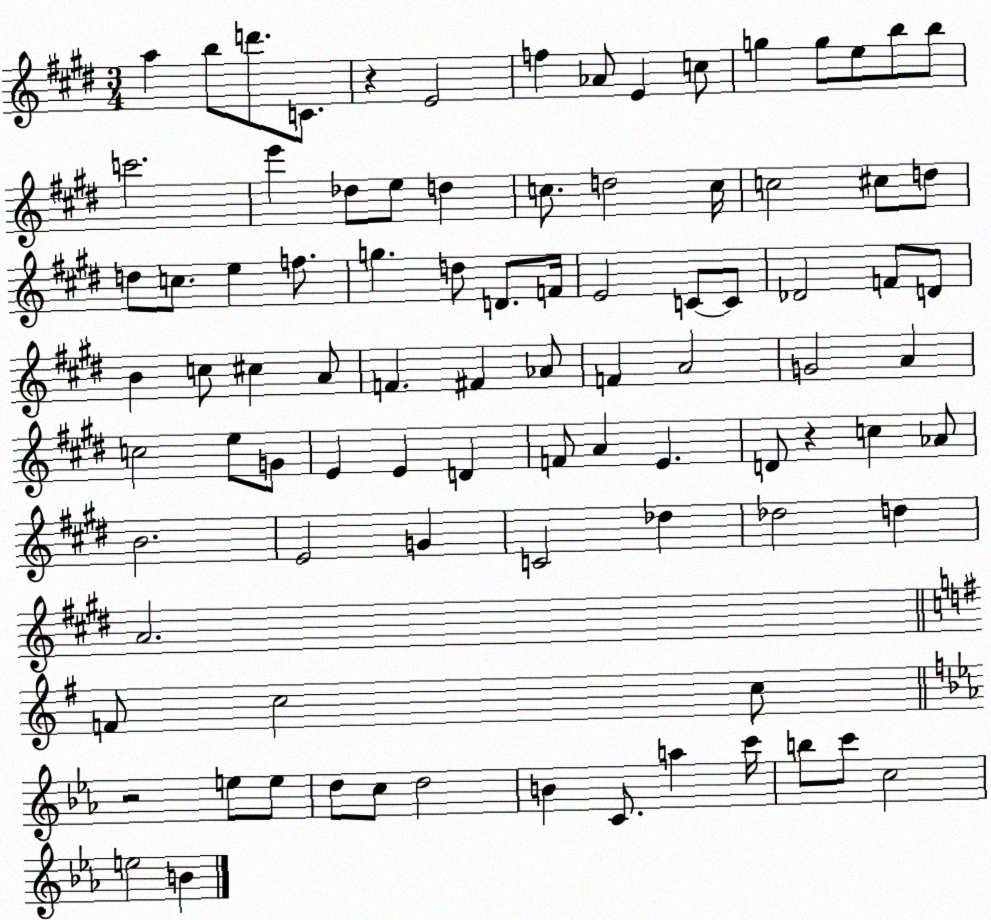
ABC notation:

X:1
T:
M:3/4
L:1/8
K:E
a2 b =d'3/2 =C3/2 | z2 E4 | =f2 _A E2 =c | =g2 =g e b b |
=c'6 | e'2 _d e =d2 | =c3/2 =d4 =c/2 | =c4 ^c =d |
=d =c3/2 e2 =f3/2 | =g3 =d =D3/2 =F/2 | E4 =C- =C | _D4 =F =D |
B2 =c ^c2 A | =F3 ^F2 _A | =F2 A4 | =G4 A2 |
=c4 e =G | E2 E2 =D2 | =F A2 E3 | =D z2 =c2 _A |
B6 | E4 =G2 | =C4 _d2 | _d4 =d2 |
A6 ||
K:G
=F c4 c ||
K:Eb
z4 =e =e | d c d4 | =B2 C3/2 =a2 c'/2 | =b c' c4 |
=e4 =B2 |]